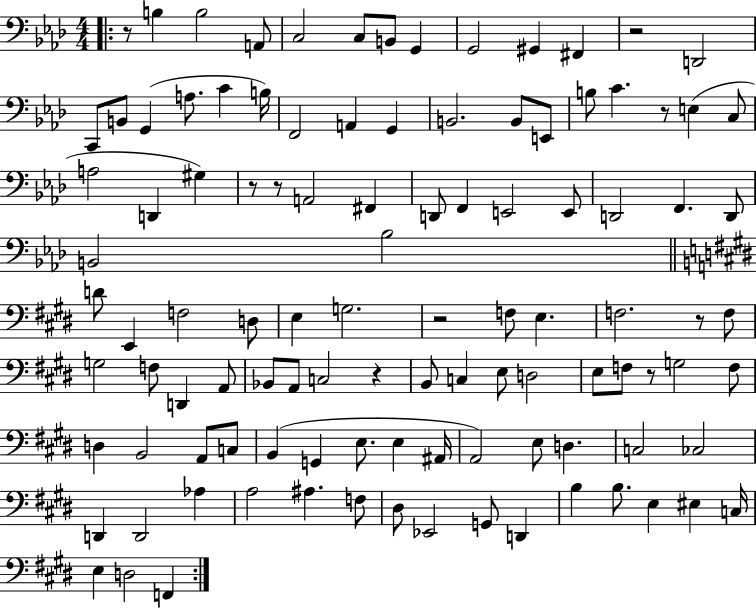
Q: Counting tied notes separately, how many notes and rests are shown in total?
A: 107